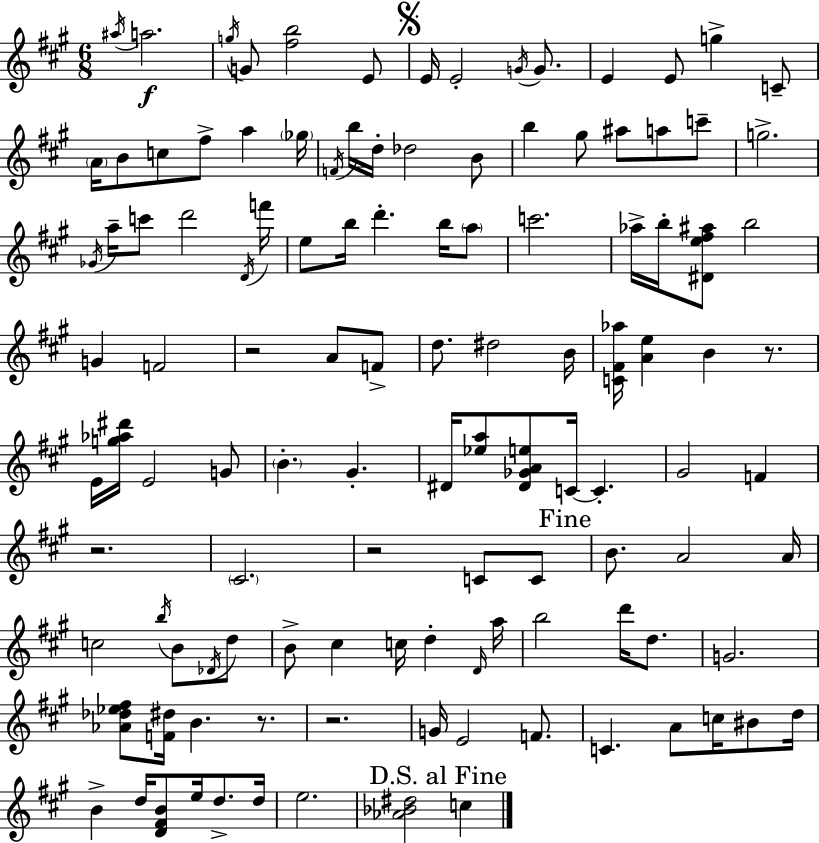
{
  \clef treble
  \numericTimeSignature
  \time 6/8
  \key a \major
  \acciaccatura { ais''16 }\f a''2. | \acciaccatura { g''16 } g'8 <fis'' b''>2 e'8 | \mark \markup { \musicglyph "scripts.segno" } e'16 e'2-. \acciaccatura { g'16 } g'8. | e'4 e'8 g''4-> c'8-- | \break \parenthesize a'16 b'8 c''8 fis''8-> a''4 \parenthesize ges''16 | \acciaccatura { f'16 } b''16 d''16-. des''2 b'8 | b''4 gis''8 ais''8 a''8 c'''8-- | g''2.-> | \break \acciaccatura { ges'16 } a''16-- c'''8 d'''2 \acciaccatura { d'16 } f'''16 | e''8 b''16 d'''4.-. b''16 \parenthesize a''8 | c'''2. | aes''16-> b''16-. <dis' e'' fis'' ais''>8 b''2 | \break g'4 f'2 | r2 a'8 f'8-> | d''8. dis''2 b'16 | <c' fis' aes''>16 <a' e''>4 b'4 r8. | \break e'16 <g'' aes'' dis'''>16 e'2 g'8 | \parenthesize b'4.-. gis'4.-. | dis'16 <ees'' a''>8 <dis' ges' a' e''>8 c'16~ c'4.-. | gis'2 f'4 | \break r2. | \parenthesize cis'2. | r2 c'8 c'8 | \once \override Score.RehearsalMark.break-visibility = #begin-of-line-invisible \once \override Score.RehearsalMark.self-alignment-X = #RIGHT \mark "Fine" b'8. a'2 a'16 | \break c''2 \acciaccatura { b''16 } b'8 \acciaccatura { des'16 } d''8 | b'8-> cis''4 c''16 d''4-. \grace { d'16 } a''16 | b''2 d'''16 d''8. | g'2. | \break <aes' des'' ees'' fis''>8 <f' dis''>16 b'4. r8. | r2. | g'16 e'2 f'8. | c'4. a'8 c''16 bis'8 d''16 | \break b'4-> d''16 <d' fis' b'>8 e''16 d''8.-> d''16 | e''2. | <aes' bes' dis''>2 c''4 | \once \override Score.RehearsalMark.break-visibility = #begin-of-line-invisible \once \override Score.RehearsalMark.self-alignment-X = #RIGHT \mark "D.S. al Fine" \bar "|."
}